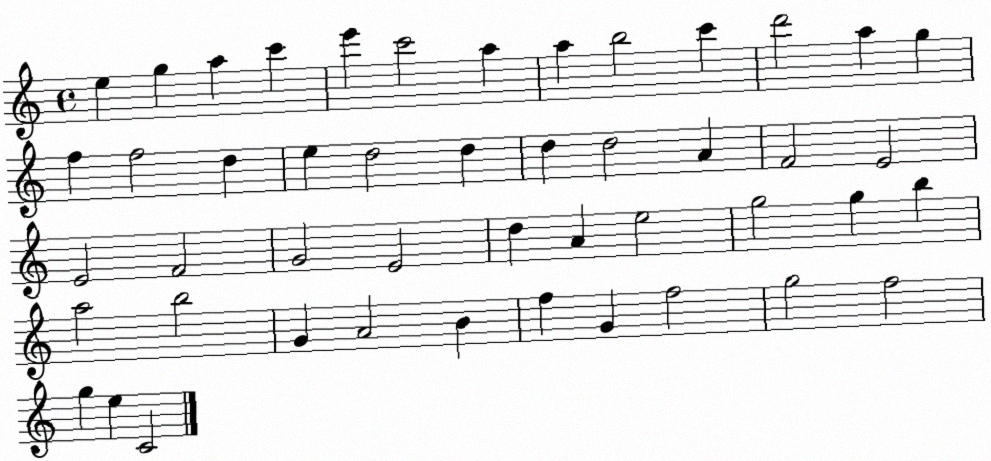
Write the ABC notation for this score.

X:1
T:
M:C
L:1/8
K:C
e2 g2 a2 c'2 | e'2 c'4 a2 | a2 b4 c'2 | d'4 a2 g2 |
f2 f4 d2 | e2 d4 d2 | d2 d4 A2 | F4 E4 |
E4 F4 | G4 E4 | d2 A2 e4 | g4 g2 b2 |
a4 b4 | G2 A4 B2 | f2 G2 f4 | g4 f4 |
g2 e2 C4 |]